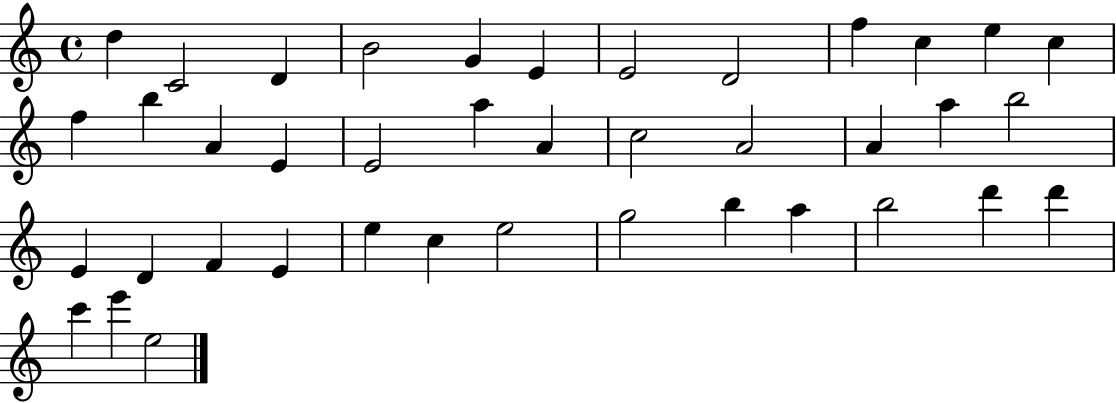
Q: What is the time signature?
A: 4/4